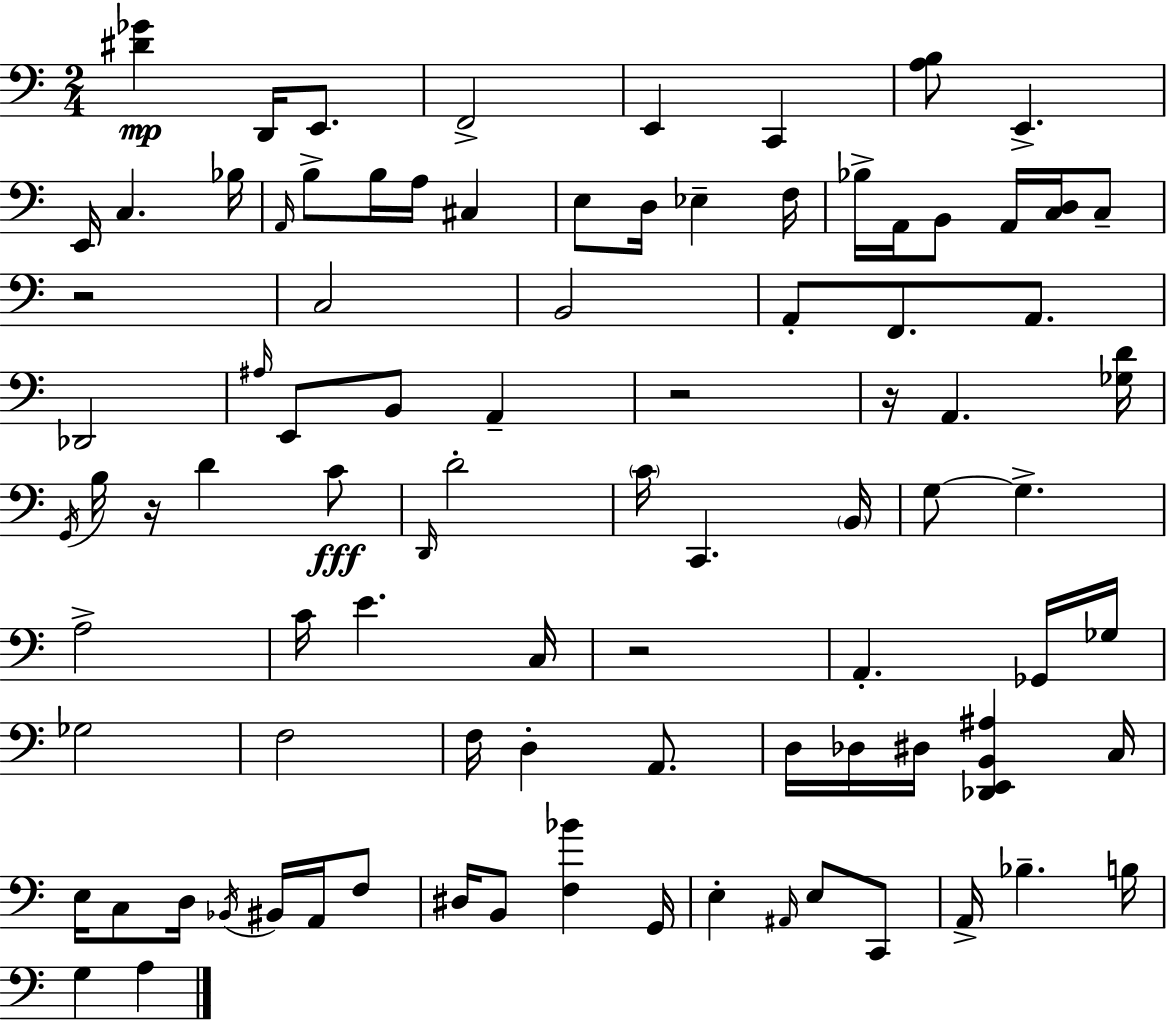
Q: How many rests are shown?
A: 5